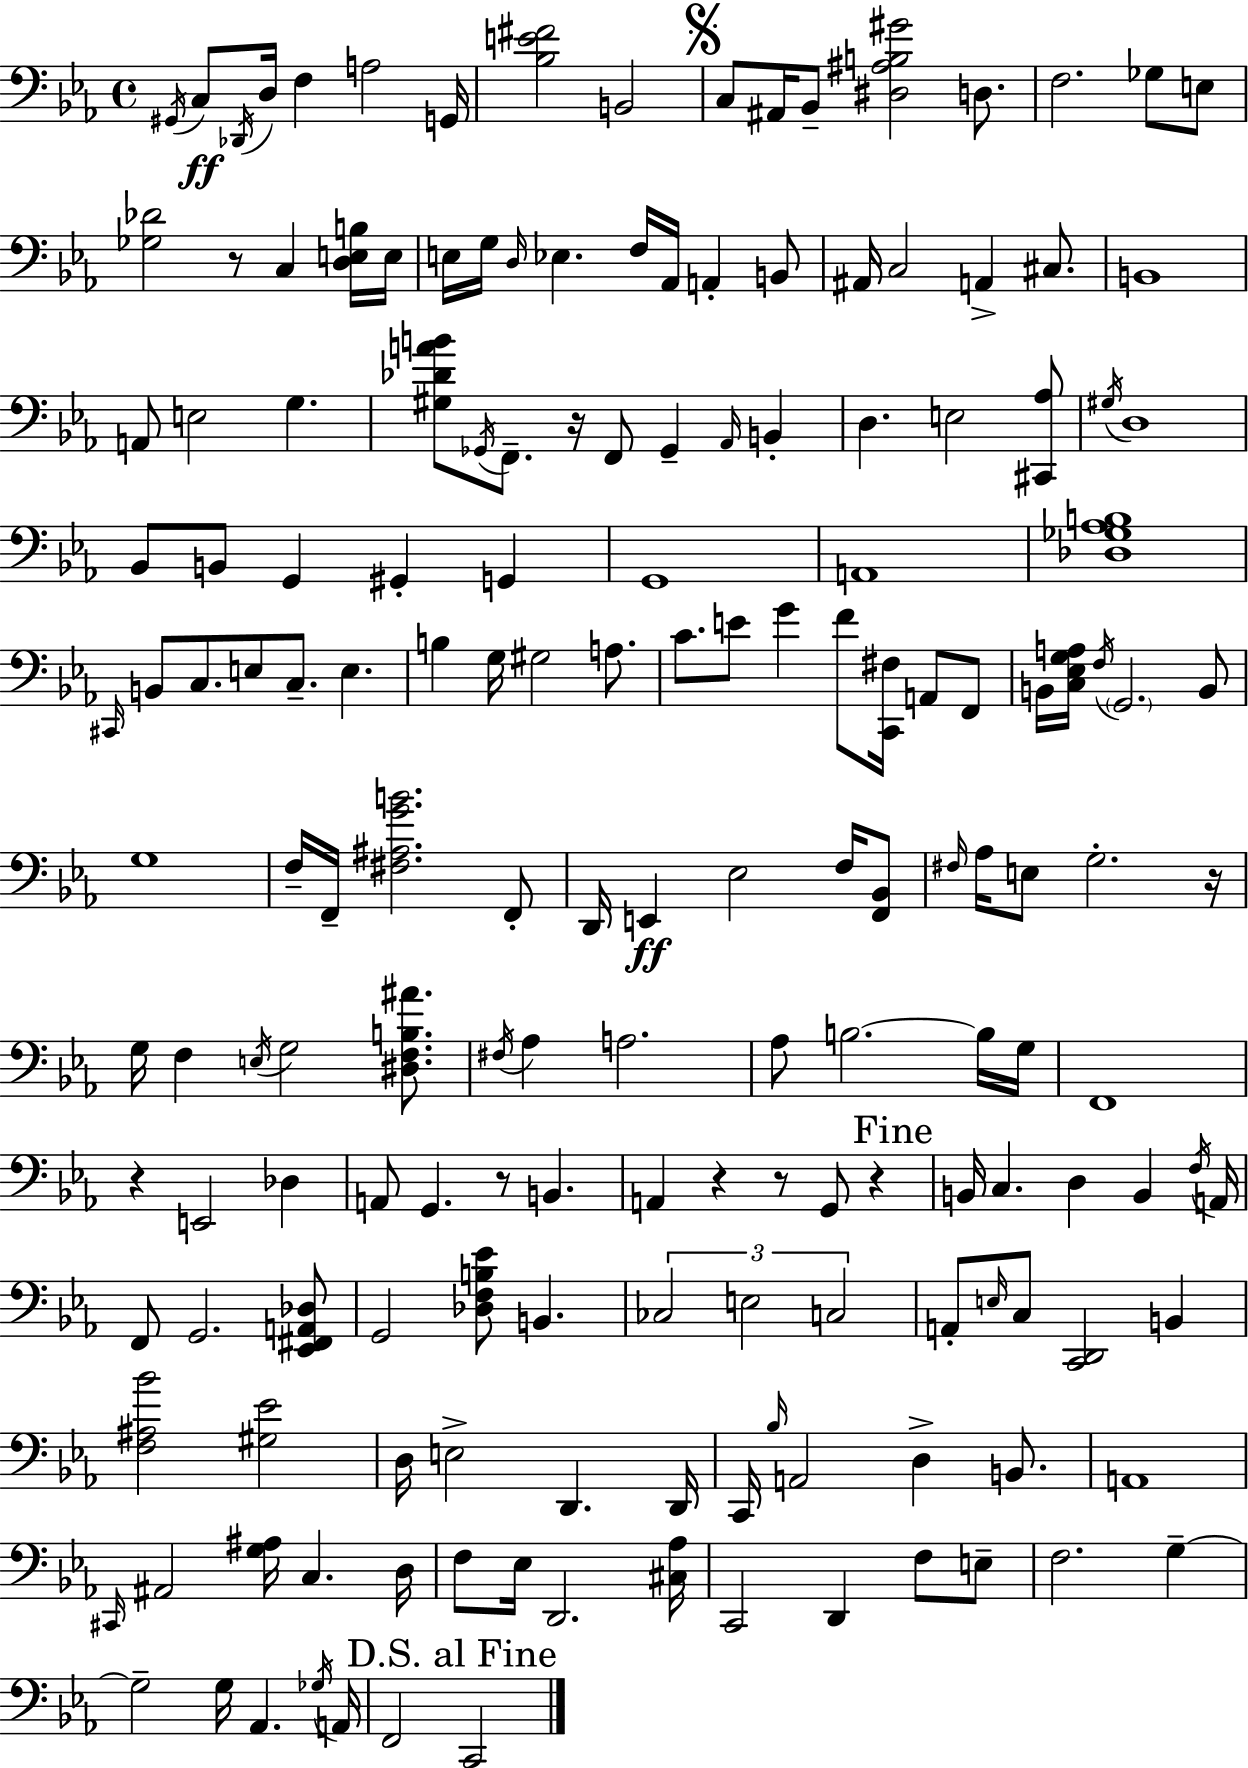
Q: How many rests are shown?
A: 8